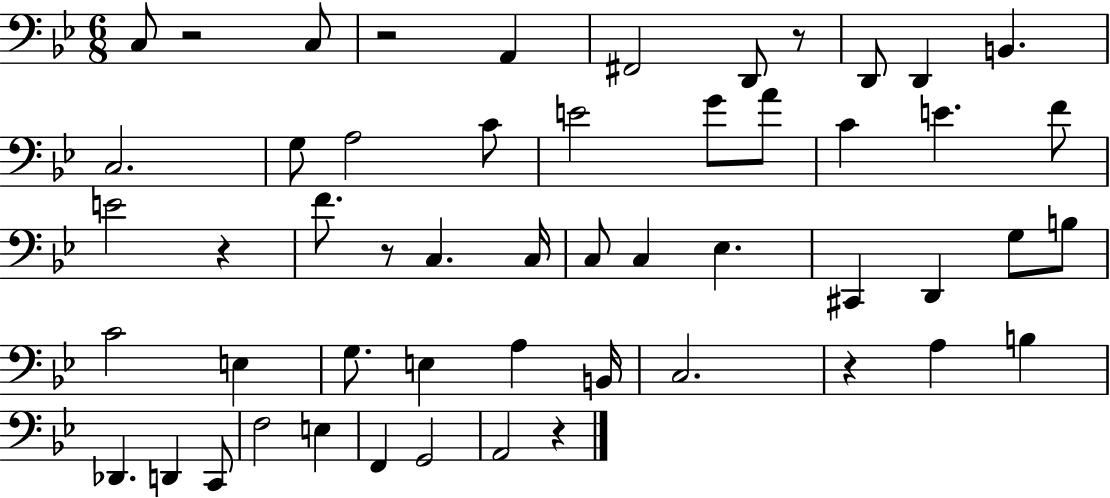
X:1
T:
M:6/8
L:1/8
K:Bb clef=bass
C, z4 C, | z4 A,,2 | ^F,,4 D,, z | D,, D,,2 =B,,3 |
C,6 | G, A,4 C | =E4 G A | C2 =E3 F |
=E4 z2 | F3/2 z C,3 C,/2 | C, C,2 E,3 | ^C,,2 D,,2 G, =B, |
C4 =E,2 | G,3/2 =E,2 A,2 =B,,/2 | C,6 | z2 A,2 =B,2 |
_D,,3 =D,,2 C,, | F,4 =E,2 | F,,2 G,,4 | A,,4 z2 |]